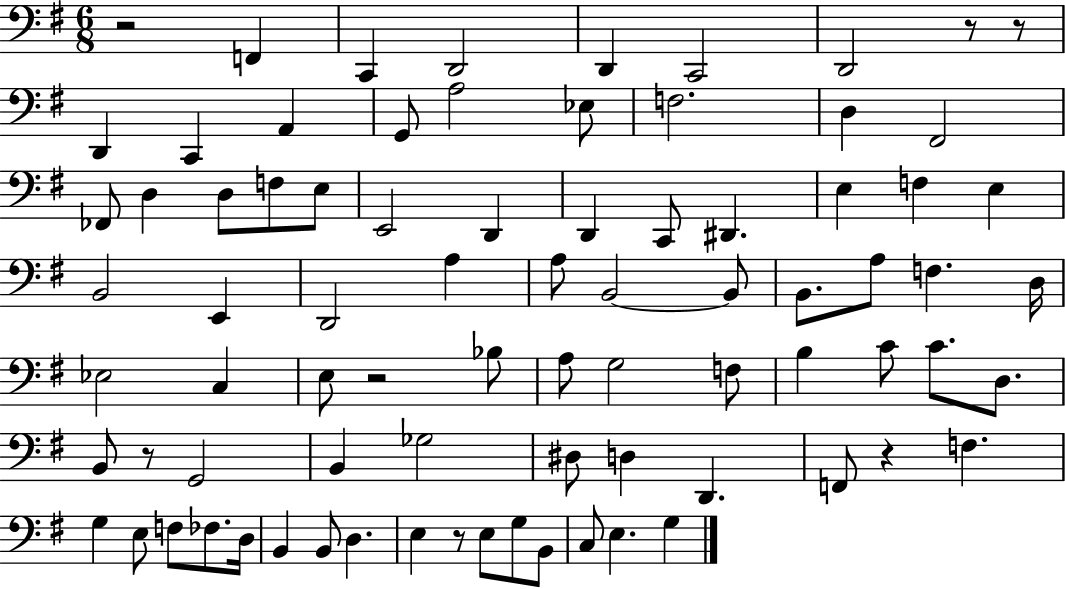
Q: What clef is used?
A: bass